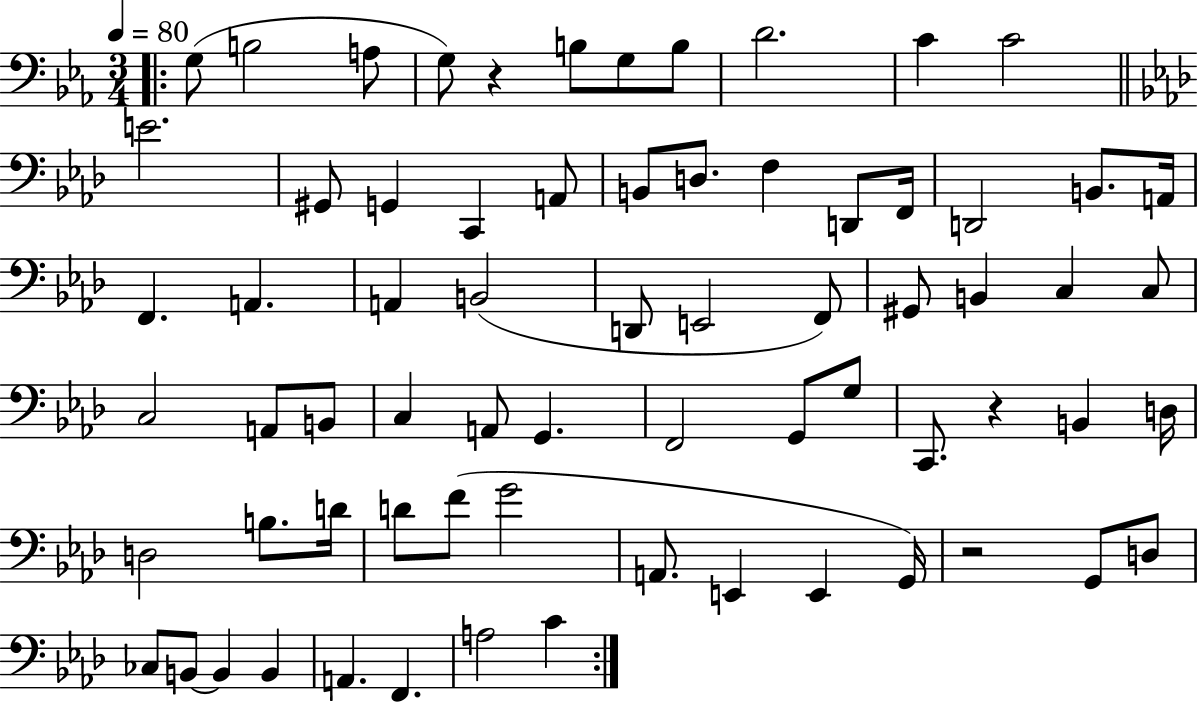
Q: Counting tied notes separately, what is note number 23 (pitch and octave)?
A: A2